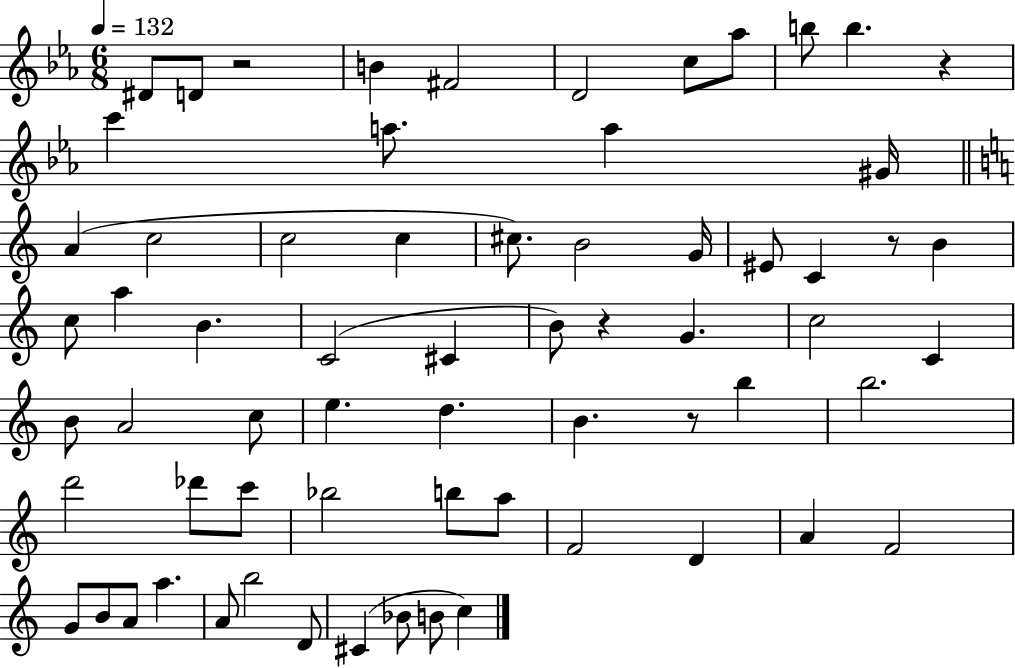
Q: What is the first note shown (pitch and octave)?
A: D#4